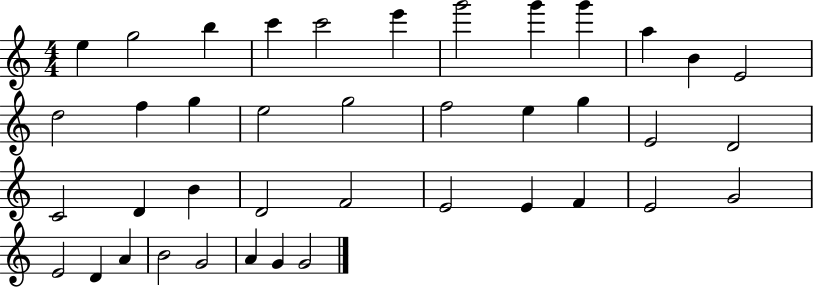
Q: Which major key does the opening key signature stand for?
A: C major